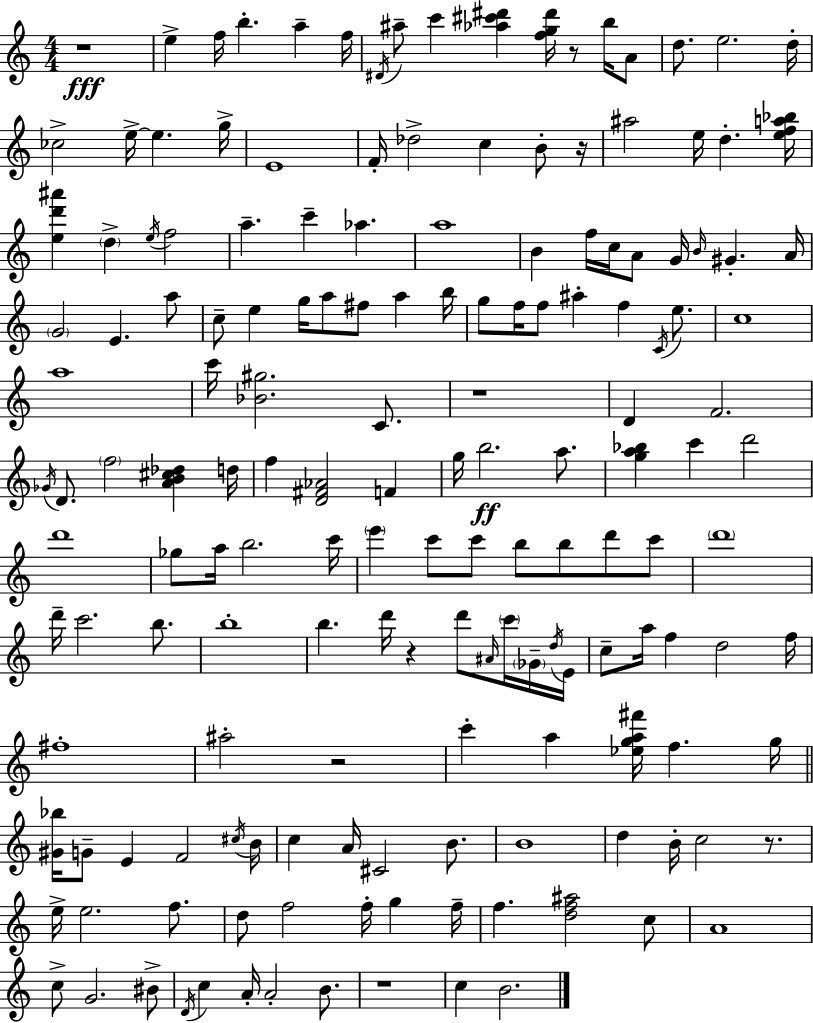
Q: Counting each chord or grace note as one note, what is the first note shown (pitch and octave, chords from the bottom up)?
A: E5